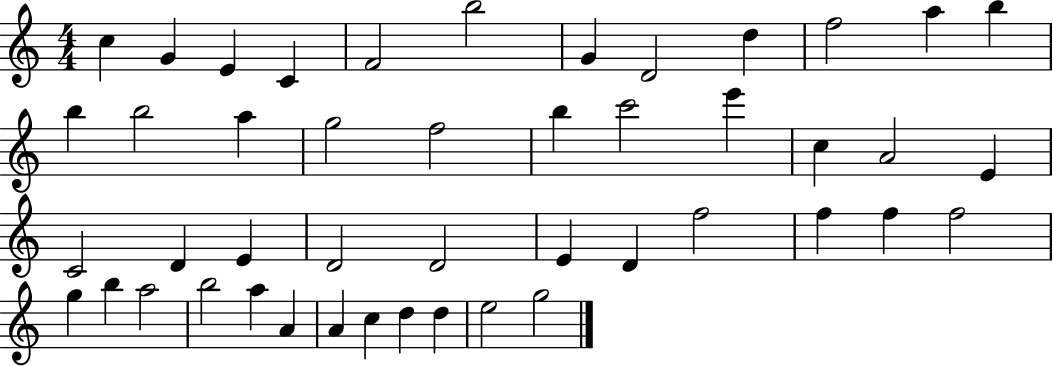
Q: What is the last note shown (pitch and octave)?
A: G5